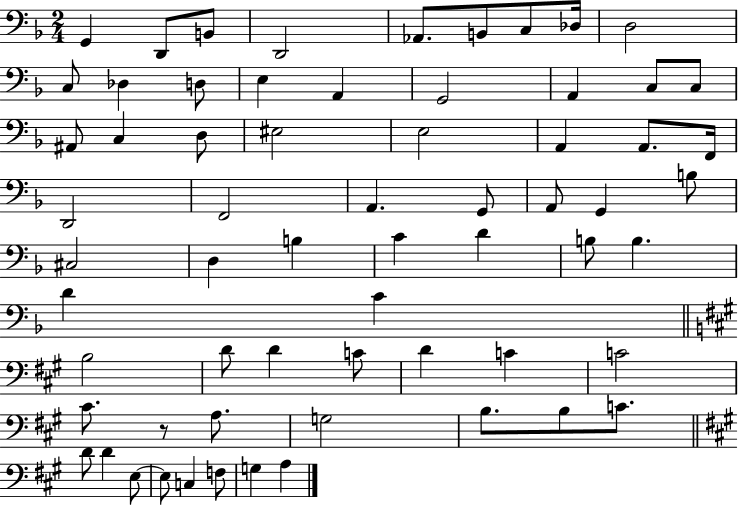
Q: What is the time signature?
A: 2/4